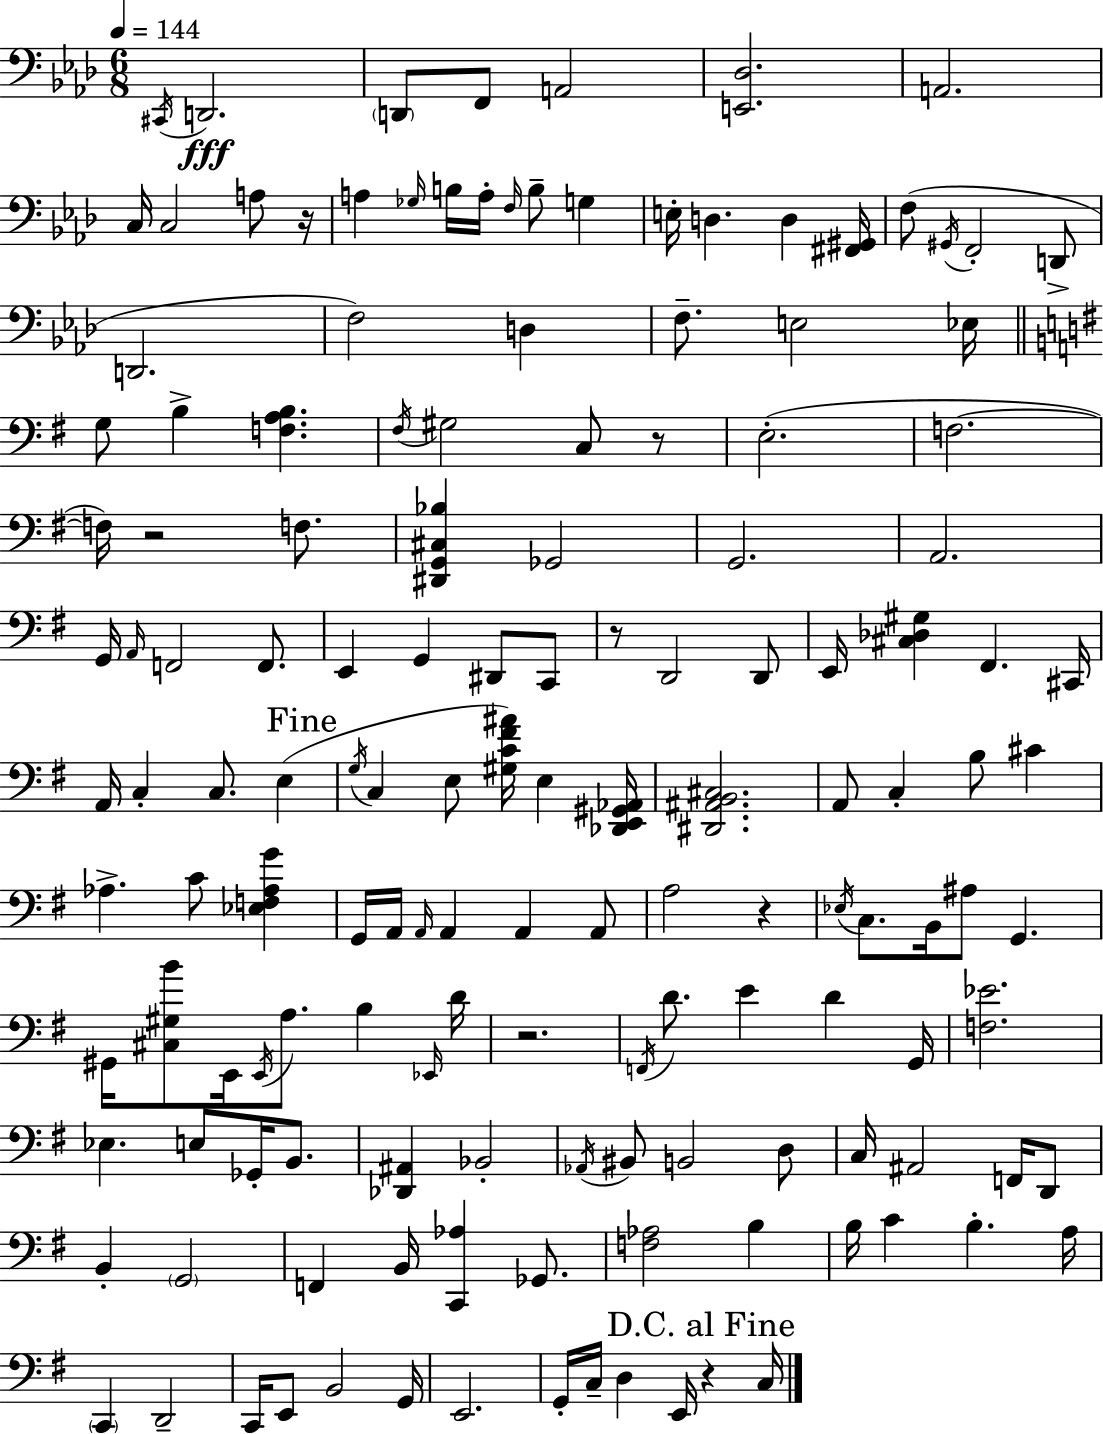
X:1
T:
M:6/8
L:1/8
Q:1/4=144
K:Ab clef=bass
{/^C,,/2} !fff!=D,,6 | =D,, F,, =A,,4 | [=E,,D,]6 | =A,,6 |
C,/2 C,4 =A, z/2 | =A,2 {_G,/2} =B,/2 .=A,/2 {F,/2} !tenuto!=B, =G,2 | .=E,/2 =D,3 =D,2 [^F,,^G,,]/2 | (F, {/^G,,/2} .F,,4 !accent!=D,, |
=D,,6 | F,4) =D,2 | !tenuto!F,3/2 =E,4 _E,/2 ||
K:Em clef=bass
G, !accent!B,2 [=F,A,B,]3 | {/F,/2} ^G,4 C, z | (.E,6 | =F,6- |
=F,/2) z4 =F,3/2 | [^D,,G,,^C,_B,]2 _G,,4 | G,,6 | A,,6 |
G,,/2 {A,,/2} =F,,4 =F,,3/2 | E,,2 G,,2 ^D,, C,, | z D,,4 D,, | E,,/2 [^C,_D,^G,]2 F,,3 ^C,,/2 |
A,,/2 .C,2 C,3/2 (E,2 "^Fine"| {/G,/2} C,2 E, [^G,CF^A]/2) E,2 [_D,,E,,^G,,_A,,]/2 | [^D,,^A,,B,,^C,]6 | A,, .C,2 B, ^C2 |
!accent!_A,3 C [_E,=F,_A,G]2 | G,,/2 A,,/2 {A,,/2} A,,2 A,,2 A,, | A,4 z2 | {/_E,/2} C,3/2 B,,/2 ^A, G,,3 |
^G,,/2 [^C,^G,B] E,,/2 {/E,,/2} A,3/2 B,2 {_E,,/2} D/2 | z6 | {/=F,,/2} D3/2 E2 D2 G,,/2 | [=F,_E]6 |
_E,3 =E, ._G,,/2 B,,3/2 | [_D,,^A,,]2 ._B,,4 | {/_A,,/2} ^B,, =B,,4 D, | C,/2 ^A,,4 =F,,/2 D,, |
.B,,2 G,,4 | =F,,2 B,,/2 [C,,_A,]2 _G,,3/2 | [=F,_A,]4 B,2 | B,/2 C2 .B,3 A,/2 |
C,,2 !tenuto!D,,4 | C,,/2 E,, B,,4 G,,/2 | E,,6 | .G,,/2 !tenuto!C,/2 D,2 E,,/2 z2 C,/2 "^D.C. al Fine"|]